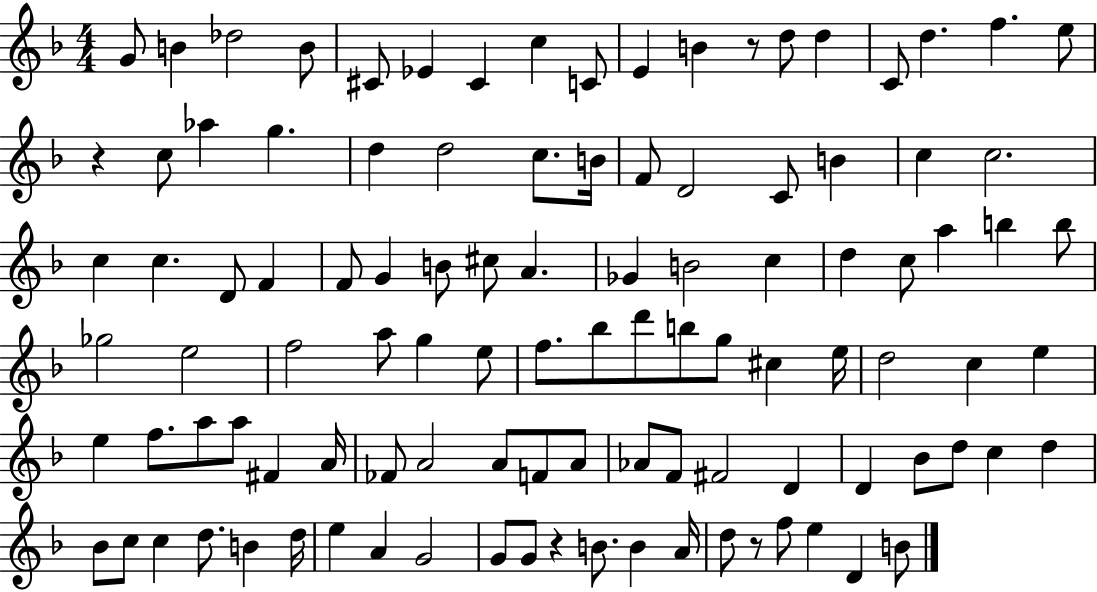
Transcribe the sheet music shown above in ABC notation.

X:1
T:
M:4/4
L:1/8
K:F
G =B2 _d4 =B | ^C _E2 ^C2 =c2 =C | E2 =B2 z d d2 | C d3 f3 e |
z2 c _a2 g3 | d2 d4 c3/2 =B/2 | F D4 C =B2 | c2 c6 |
c2 c3 D F2 | F G2 =B ^c A3 | _G2 =B4 c2 | d2 c a2 =b2 =b |
_g4 e4 | f4 a g2 e | f3/2 b d' =b g ^c2 e/2 | d4 c2 e2 |
e2 f3/2 a a ^F2 A/2 | _F A4 A =F A | _A F ^F4 D2 | D2 B d c2 d2 |
B c c2 d3/2 =B2 d/2 | e2 A2 G4 | G G z2 =B3/2 =B2 A/2 | d z f e2 D2 =B |]